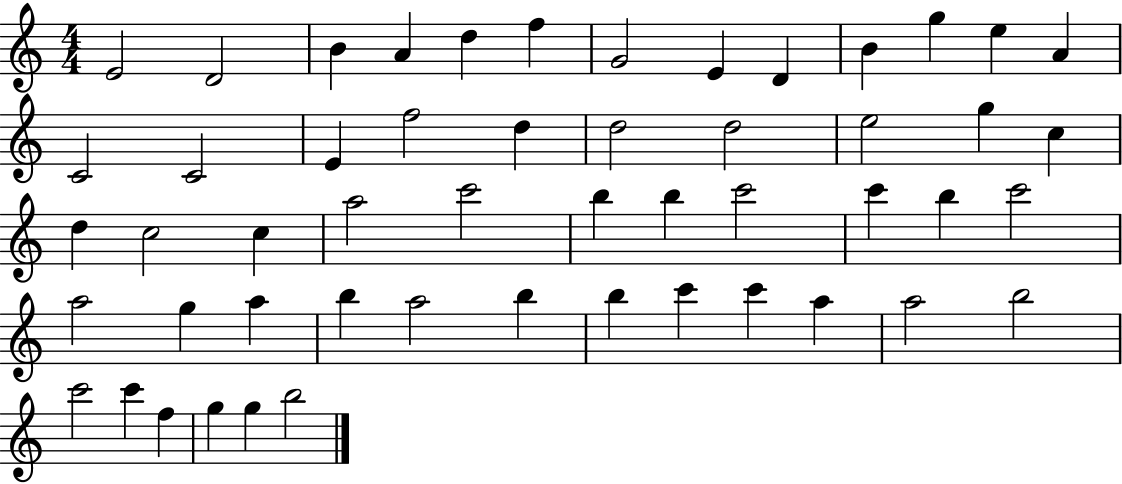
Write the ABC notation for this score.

X:1
T:
M:4/4
L:1/8
K:C
E4 D4 | B2 A2 d2 f2 | G4 E2 D2 | B2 g2 e2 A2 |
C4 C4 | E2 f4 d2 | d4 d4 | e4 g2 c2 |
d2 c4 c2 | a4 c'4 | b2 b2 c'4 | c'2 b2 c'4 |
a4 g2 a2 | b2 a4 b2 | b2 c'2 c'2 a2 | a4 b4 |
c'4 c'2 f2 | g2 g2 b4 |]